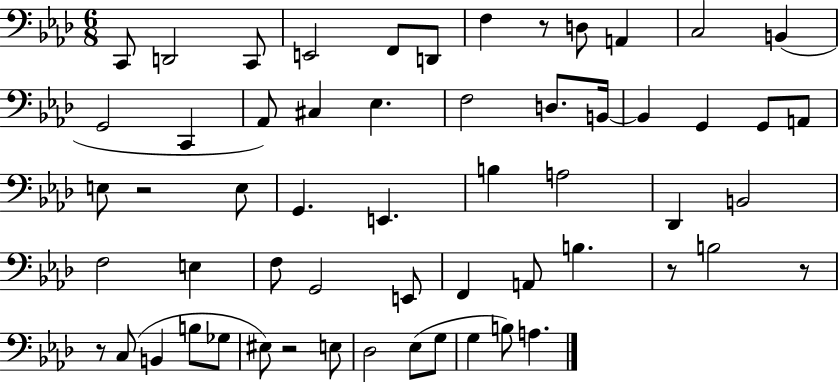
{
  \clef bass
  \numericTimeSignature
  \time 6/8
  \key aes \major
  c,8 d,2 c,8 | e,2 f,8 d,8 | f4 r8 d8 a,4 | c2 b,4( | \break g,2 c,4 | aes,8) cis4 ees4. | f2 d8. b,16~ | b,4 g,4 g,8 a,8 | \break e8 r2 e8 | g,4. e,4. | b4 a2 | des,4 b,2 | \break f2 e4 | f8 g,2 e,8 | f,4 a,8 b4. | r8 b2 r8 | \break r8 c8( b,4 b8 ges8 | eis8) r2 e8 | des2 ees8( g8 | g4 b8) a4. | \break \bar "|."
}